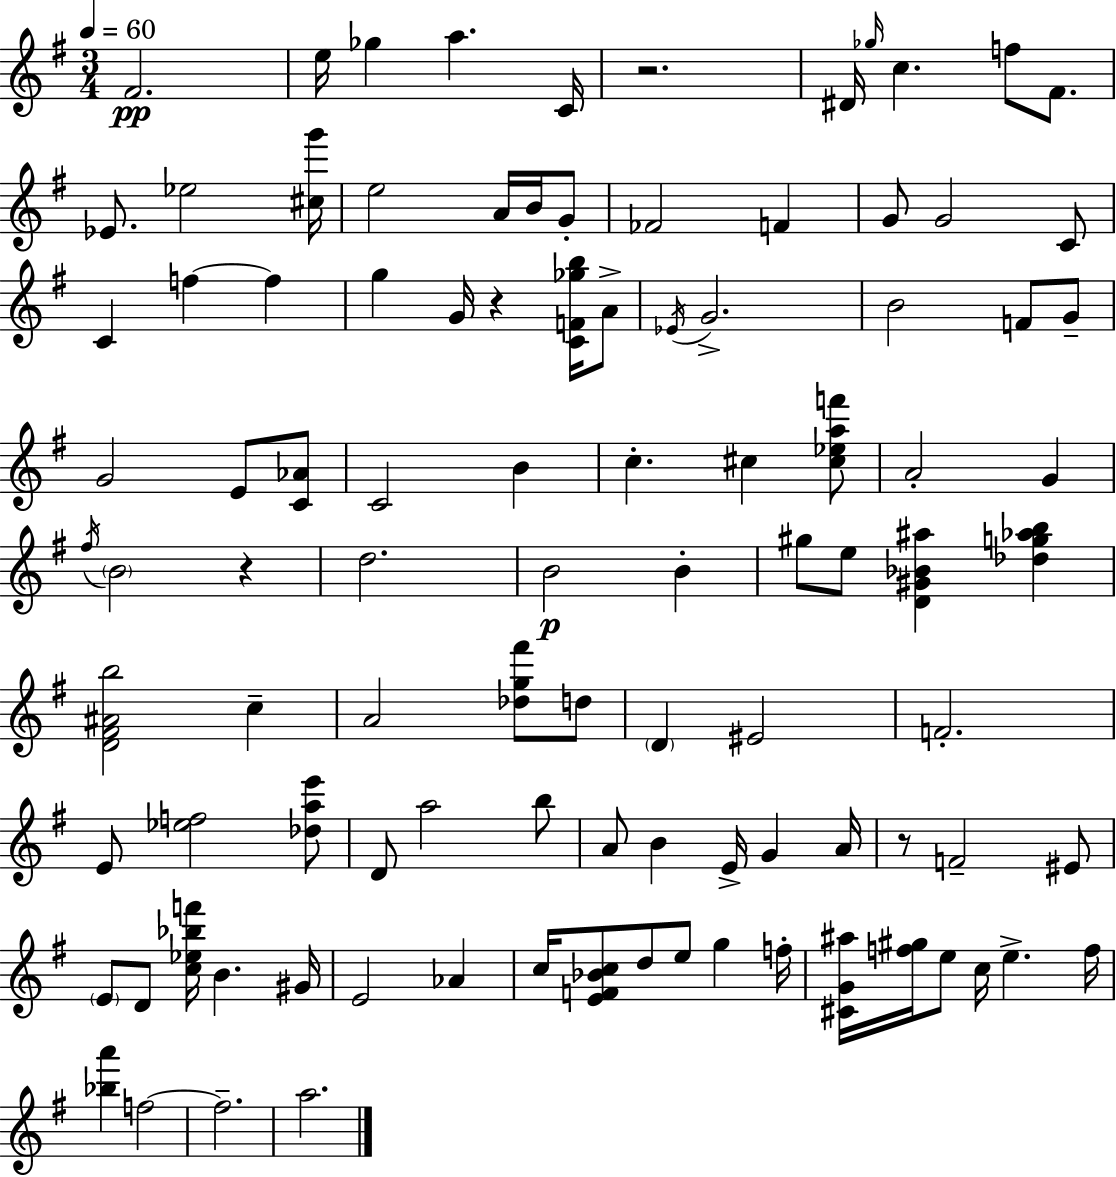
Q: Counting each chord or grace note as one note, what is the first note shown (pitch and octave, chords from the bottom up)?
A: F#4